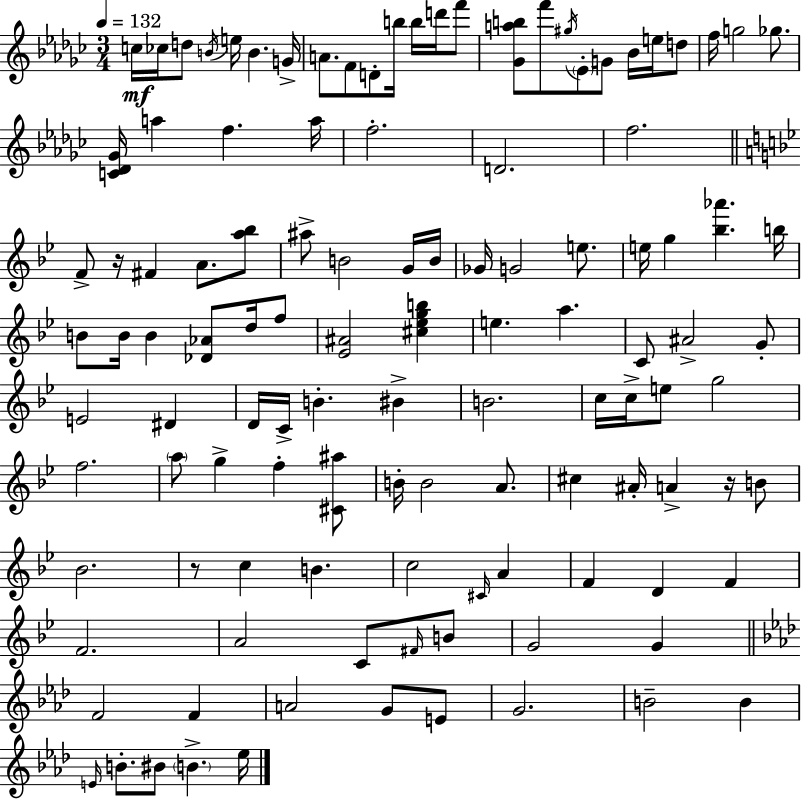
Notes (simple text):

C5/s Cb5/s D5/e {B4/s} E5/s B4/q. G4/s A4/e. F4/e D4/e B5/s B5/s D6/s F6/e [Gb4,A5,B5]/e F6/e {G#5/s} Eb4/e G4/e Bb4/s E5/s D5/e F5/s G5/h Gb5/e. [C4,Db4,Gb4]/s A5/q F5/q. A5/s F5/h. D4/h. F5/h. F4/e R/s F#4/q A4/e. [A5,Bb5]/e A#5/e B4/h G4/s B4/s Gb4/s G4/h E5/e. E5/s G5/q [Bb5,Ab6]/q. B5/s B4/e B4/s B4/q [Db4,Ab4]/e D5/s F5/e [Eb4,A#4]/h [C#5,Eb5,G5,B5]/q E5/q. A5/q. C4/e A#4/h G4/e E4/h D#4/q D4/s C4/s B4/q. B#4/q B4/h. C5/s C5/s E5/e G5/h F5/h. A5/e G5/q F5/q [C#4,A#5]/e B4/s B4/h A4/e. C#5/q A#4/s A4/q R/s B4/e Bb4/h. R/e C5/q B4/q. C5/h {C#4/s} A4/q F4/q D4/q F4/q F4/h. A4/h C4/e {F#4/s} B4/e G4/h G4/q F4/h F4/q A4/h G4/e E4/e G4/h. B4/h B4/q {E4/s} B4/e. B#4/e B4/q. Eb5/s